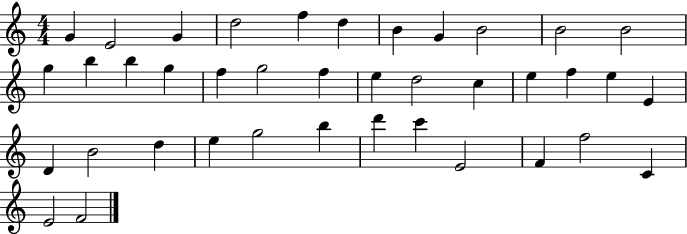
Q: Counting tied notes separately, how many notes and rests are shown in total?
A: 39